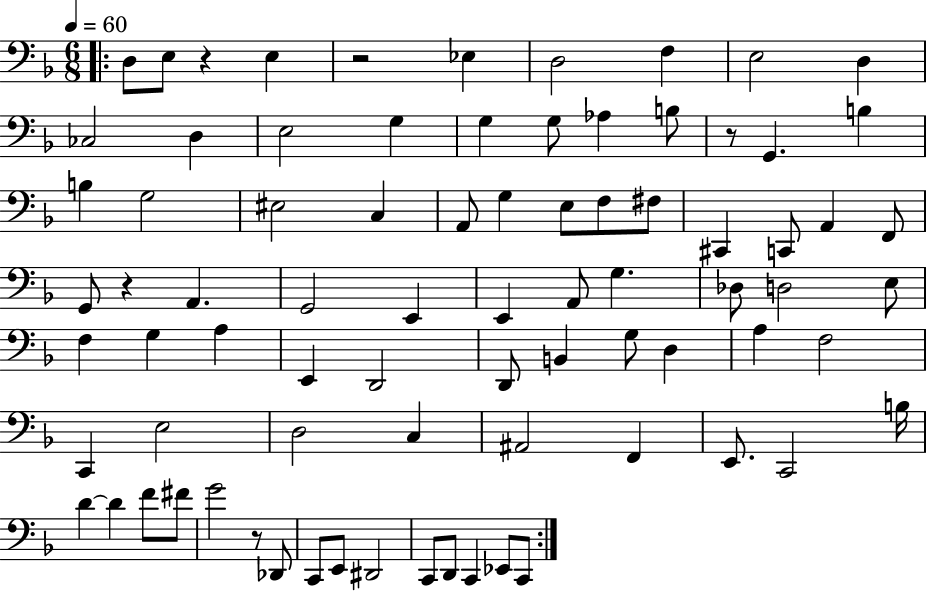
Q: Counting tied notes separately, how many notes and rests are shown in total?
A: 80